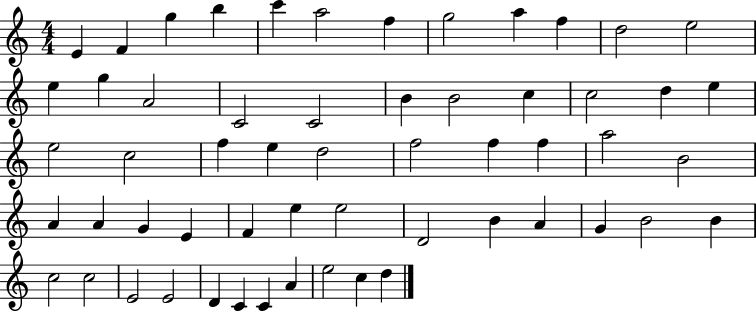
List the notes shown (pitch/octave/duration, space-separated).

E4/q F4/q G5/q B5/q C6/q A5/h F5/q G5/h A5/q F5/q D5/h E5/h E5/q G5/q A4/h C4/h C4/h B4/q B4/h C5/q C5/h D5/q E5/q E5/h C5/h F5/q E5/q D5/h F5/h F5/q F5/q A5/h B4/h A4/q A4/q G4/q E4/q F4/q E5/q E5/h D4/h B4/q A4/q G4/q B4/h B4/q C5/h C5/h E4/h E4/h D4/q C4/q C4/q A4/q E5/h C5/q D5/q